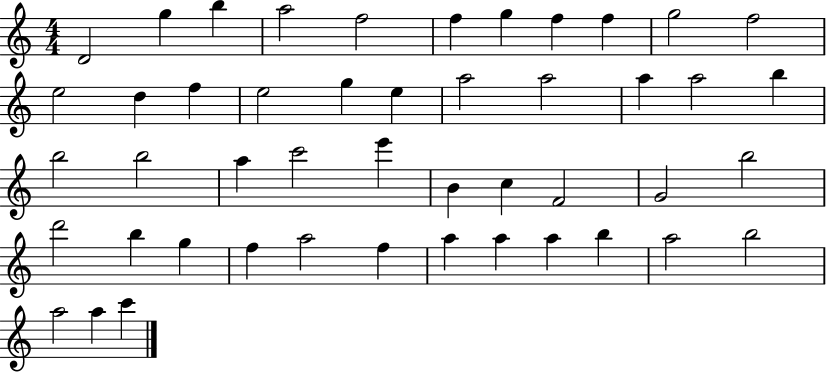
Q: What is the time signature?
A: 4/4